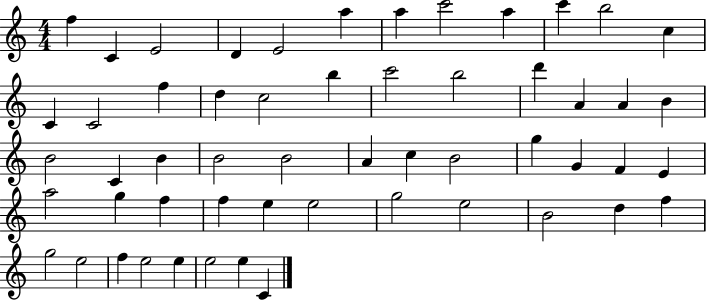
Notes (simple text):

F5/q C4/q E4/h D4/q E4/h A5/q A5/q C6/h A5/q C6/q B5/h C5/q C4/q C4/h F5/q D5/q C5/h B5/q C6/h B5/h D6/q A4/q A4/q B4/q B4/h C4/q B4/q B4/h B4/h A4/q C5/q B4/h G5/q G4/q F4/q E4/q A5/h G5/q F5/q F5/q E5/q E5/h G5/h E5/h B4/h D5/q F5/q G5/h E5/h F5/q E5/h E5/q E5/h E5/q C4/q